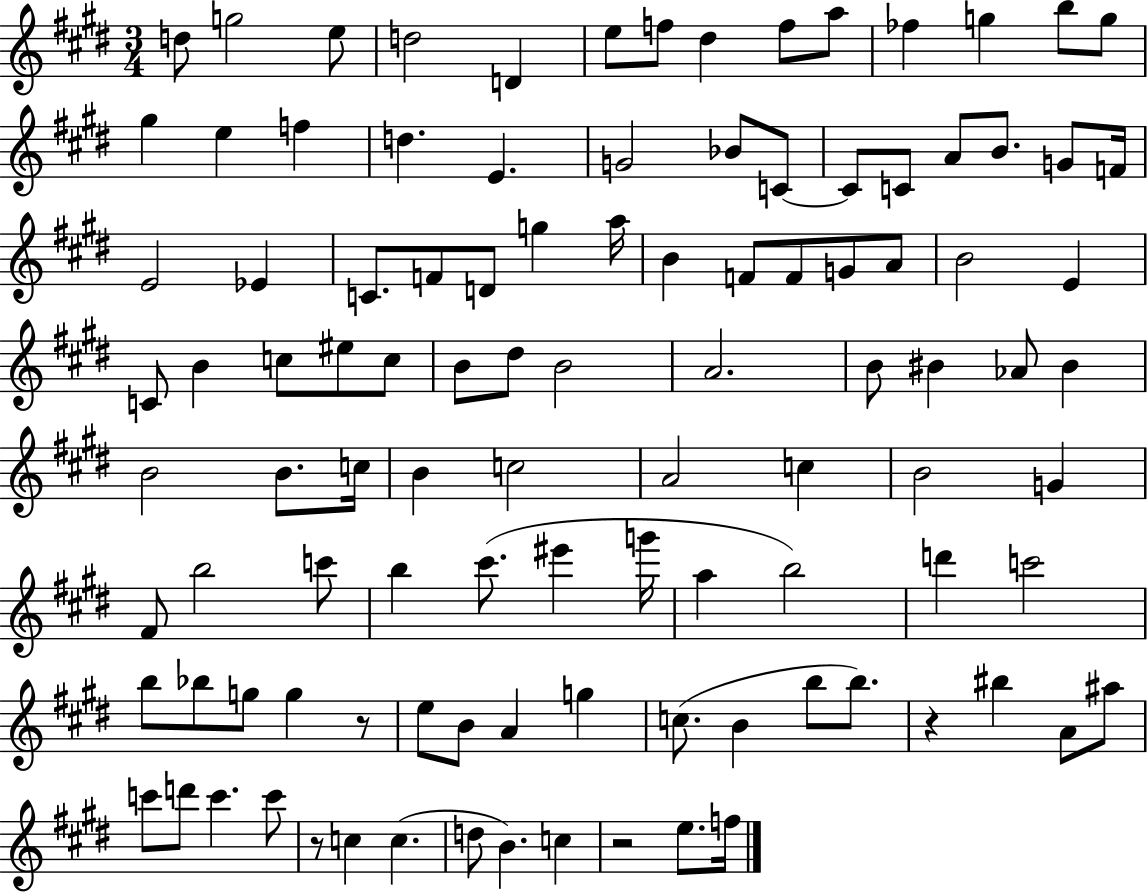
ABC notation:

X:1
T:
M:3/4
L:1/8
K:E
=d =g4 e | =d4 =D2 | e =f d2 =f a | _f2 =g2 b =g |
g2 e2 =f2 | =d3 E3 | =G4 _B =C- | =C =C A B3/2 =G =F/2 |
E4 _E2 | =C3/2 =F =D =g2 a/2 | B2 =F =F =G A | B4 E2 |
=C B2 =c ^e =c | B d B4 | A6 | B ^B2 _A ^B2 |
B4 B3/2 =c/2 | B2 =c4 | A4 =c2 | B4 =G2 |
F b4 =c' | b2 (c'3/2 ^e'2 =g'/2 | a2 b4) | =d'2 =c'4 |
b _b =g =g2 z | e B A2 =g2 | (=c3/2 B2 b b3/2) | z2 ^b2 A ^a |
=c' =d' =c'3 =c' | z =c2 (=c3 | =d B3) =c2 | z4 e3/2 =f/2 |]